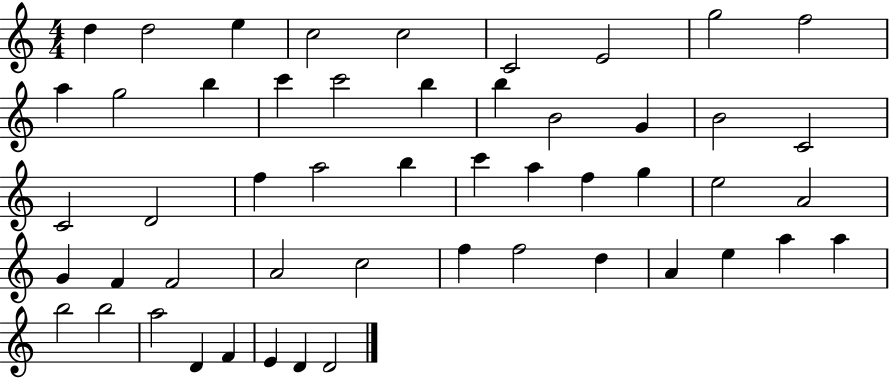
D5/q D5/h E5/q C5/h C5/h C4/h E4/h G5/h F5/h A5/q G5/h B5/q C6/q C6/h B5/q B5/q B4/h G4/q B4/h C4/h C4/h D4/h F5/q A5/h B5/q C6/q A5/q F5/q G5/q E5/h A4/h G4/q F4/q F4/h A4/h C5/h F5/q F5/h D5/q A4/q E5/q A5/q A5/q B5/h B5/h A5/h D4/q F4/q E4/q D4/q D4/h